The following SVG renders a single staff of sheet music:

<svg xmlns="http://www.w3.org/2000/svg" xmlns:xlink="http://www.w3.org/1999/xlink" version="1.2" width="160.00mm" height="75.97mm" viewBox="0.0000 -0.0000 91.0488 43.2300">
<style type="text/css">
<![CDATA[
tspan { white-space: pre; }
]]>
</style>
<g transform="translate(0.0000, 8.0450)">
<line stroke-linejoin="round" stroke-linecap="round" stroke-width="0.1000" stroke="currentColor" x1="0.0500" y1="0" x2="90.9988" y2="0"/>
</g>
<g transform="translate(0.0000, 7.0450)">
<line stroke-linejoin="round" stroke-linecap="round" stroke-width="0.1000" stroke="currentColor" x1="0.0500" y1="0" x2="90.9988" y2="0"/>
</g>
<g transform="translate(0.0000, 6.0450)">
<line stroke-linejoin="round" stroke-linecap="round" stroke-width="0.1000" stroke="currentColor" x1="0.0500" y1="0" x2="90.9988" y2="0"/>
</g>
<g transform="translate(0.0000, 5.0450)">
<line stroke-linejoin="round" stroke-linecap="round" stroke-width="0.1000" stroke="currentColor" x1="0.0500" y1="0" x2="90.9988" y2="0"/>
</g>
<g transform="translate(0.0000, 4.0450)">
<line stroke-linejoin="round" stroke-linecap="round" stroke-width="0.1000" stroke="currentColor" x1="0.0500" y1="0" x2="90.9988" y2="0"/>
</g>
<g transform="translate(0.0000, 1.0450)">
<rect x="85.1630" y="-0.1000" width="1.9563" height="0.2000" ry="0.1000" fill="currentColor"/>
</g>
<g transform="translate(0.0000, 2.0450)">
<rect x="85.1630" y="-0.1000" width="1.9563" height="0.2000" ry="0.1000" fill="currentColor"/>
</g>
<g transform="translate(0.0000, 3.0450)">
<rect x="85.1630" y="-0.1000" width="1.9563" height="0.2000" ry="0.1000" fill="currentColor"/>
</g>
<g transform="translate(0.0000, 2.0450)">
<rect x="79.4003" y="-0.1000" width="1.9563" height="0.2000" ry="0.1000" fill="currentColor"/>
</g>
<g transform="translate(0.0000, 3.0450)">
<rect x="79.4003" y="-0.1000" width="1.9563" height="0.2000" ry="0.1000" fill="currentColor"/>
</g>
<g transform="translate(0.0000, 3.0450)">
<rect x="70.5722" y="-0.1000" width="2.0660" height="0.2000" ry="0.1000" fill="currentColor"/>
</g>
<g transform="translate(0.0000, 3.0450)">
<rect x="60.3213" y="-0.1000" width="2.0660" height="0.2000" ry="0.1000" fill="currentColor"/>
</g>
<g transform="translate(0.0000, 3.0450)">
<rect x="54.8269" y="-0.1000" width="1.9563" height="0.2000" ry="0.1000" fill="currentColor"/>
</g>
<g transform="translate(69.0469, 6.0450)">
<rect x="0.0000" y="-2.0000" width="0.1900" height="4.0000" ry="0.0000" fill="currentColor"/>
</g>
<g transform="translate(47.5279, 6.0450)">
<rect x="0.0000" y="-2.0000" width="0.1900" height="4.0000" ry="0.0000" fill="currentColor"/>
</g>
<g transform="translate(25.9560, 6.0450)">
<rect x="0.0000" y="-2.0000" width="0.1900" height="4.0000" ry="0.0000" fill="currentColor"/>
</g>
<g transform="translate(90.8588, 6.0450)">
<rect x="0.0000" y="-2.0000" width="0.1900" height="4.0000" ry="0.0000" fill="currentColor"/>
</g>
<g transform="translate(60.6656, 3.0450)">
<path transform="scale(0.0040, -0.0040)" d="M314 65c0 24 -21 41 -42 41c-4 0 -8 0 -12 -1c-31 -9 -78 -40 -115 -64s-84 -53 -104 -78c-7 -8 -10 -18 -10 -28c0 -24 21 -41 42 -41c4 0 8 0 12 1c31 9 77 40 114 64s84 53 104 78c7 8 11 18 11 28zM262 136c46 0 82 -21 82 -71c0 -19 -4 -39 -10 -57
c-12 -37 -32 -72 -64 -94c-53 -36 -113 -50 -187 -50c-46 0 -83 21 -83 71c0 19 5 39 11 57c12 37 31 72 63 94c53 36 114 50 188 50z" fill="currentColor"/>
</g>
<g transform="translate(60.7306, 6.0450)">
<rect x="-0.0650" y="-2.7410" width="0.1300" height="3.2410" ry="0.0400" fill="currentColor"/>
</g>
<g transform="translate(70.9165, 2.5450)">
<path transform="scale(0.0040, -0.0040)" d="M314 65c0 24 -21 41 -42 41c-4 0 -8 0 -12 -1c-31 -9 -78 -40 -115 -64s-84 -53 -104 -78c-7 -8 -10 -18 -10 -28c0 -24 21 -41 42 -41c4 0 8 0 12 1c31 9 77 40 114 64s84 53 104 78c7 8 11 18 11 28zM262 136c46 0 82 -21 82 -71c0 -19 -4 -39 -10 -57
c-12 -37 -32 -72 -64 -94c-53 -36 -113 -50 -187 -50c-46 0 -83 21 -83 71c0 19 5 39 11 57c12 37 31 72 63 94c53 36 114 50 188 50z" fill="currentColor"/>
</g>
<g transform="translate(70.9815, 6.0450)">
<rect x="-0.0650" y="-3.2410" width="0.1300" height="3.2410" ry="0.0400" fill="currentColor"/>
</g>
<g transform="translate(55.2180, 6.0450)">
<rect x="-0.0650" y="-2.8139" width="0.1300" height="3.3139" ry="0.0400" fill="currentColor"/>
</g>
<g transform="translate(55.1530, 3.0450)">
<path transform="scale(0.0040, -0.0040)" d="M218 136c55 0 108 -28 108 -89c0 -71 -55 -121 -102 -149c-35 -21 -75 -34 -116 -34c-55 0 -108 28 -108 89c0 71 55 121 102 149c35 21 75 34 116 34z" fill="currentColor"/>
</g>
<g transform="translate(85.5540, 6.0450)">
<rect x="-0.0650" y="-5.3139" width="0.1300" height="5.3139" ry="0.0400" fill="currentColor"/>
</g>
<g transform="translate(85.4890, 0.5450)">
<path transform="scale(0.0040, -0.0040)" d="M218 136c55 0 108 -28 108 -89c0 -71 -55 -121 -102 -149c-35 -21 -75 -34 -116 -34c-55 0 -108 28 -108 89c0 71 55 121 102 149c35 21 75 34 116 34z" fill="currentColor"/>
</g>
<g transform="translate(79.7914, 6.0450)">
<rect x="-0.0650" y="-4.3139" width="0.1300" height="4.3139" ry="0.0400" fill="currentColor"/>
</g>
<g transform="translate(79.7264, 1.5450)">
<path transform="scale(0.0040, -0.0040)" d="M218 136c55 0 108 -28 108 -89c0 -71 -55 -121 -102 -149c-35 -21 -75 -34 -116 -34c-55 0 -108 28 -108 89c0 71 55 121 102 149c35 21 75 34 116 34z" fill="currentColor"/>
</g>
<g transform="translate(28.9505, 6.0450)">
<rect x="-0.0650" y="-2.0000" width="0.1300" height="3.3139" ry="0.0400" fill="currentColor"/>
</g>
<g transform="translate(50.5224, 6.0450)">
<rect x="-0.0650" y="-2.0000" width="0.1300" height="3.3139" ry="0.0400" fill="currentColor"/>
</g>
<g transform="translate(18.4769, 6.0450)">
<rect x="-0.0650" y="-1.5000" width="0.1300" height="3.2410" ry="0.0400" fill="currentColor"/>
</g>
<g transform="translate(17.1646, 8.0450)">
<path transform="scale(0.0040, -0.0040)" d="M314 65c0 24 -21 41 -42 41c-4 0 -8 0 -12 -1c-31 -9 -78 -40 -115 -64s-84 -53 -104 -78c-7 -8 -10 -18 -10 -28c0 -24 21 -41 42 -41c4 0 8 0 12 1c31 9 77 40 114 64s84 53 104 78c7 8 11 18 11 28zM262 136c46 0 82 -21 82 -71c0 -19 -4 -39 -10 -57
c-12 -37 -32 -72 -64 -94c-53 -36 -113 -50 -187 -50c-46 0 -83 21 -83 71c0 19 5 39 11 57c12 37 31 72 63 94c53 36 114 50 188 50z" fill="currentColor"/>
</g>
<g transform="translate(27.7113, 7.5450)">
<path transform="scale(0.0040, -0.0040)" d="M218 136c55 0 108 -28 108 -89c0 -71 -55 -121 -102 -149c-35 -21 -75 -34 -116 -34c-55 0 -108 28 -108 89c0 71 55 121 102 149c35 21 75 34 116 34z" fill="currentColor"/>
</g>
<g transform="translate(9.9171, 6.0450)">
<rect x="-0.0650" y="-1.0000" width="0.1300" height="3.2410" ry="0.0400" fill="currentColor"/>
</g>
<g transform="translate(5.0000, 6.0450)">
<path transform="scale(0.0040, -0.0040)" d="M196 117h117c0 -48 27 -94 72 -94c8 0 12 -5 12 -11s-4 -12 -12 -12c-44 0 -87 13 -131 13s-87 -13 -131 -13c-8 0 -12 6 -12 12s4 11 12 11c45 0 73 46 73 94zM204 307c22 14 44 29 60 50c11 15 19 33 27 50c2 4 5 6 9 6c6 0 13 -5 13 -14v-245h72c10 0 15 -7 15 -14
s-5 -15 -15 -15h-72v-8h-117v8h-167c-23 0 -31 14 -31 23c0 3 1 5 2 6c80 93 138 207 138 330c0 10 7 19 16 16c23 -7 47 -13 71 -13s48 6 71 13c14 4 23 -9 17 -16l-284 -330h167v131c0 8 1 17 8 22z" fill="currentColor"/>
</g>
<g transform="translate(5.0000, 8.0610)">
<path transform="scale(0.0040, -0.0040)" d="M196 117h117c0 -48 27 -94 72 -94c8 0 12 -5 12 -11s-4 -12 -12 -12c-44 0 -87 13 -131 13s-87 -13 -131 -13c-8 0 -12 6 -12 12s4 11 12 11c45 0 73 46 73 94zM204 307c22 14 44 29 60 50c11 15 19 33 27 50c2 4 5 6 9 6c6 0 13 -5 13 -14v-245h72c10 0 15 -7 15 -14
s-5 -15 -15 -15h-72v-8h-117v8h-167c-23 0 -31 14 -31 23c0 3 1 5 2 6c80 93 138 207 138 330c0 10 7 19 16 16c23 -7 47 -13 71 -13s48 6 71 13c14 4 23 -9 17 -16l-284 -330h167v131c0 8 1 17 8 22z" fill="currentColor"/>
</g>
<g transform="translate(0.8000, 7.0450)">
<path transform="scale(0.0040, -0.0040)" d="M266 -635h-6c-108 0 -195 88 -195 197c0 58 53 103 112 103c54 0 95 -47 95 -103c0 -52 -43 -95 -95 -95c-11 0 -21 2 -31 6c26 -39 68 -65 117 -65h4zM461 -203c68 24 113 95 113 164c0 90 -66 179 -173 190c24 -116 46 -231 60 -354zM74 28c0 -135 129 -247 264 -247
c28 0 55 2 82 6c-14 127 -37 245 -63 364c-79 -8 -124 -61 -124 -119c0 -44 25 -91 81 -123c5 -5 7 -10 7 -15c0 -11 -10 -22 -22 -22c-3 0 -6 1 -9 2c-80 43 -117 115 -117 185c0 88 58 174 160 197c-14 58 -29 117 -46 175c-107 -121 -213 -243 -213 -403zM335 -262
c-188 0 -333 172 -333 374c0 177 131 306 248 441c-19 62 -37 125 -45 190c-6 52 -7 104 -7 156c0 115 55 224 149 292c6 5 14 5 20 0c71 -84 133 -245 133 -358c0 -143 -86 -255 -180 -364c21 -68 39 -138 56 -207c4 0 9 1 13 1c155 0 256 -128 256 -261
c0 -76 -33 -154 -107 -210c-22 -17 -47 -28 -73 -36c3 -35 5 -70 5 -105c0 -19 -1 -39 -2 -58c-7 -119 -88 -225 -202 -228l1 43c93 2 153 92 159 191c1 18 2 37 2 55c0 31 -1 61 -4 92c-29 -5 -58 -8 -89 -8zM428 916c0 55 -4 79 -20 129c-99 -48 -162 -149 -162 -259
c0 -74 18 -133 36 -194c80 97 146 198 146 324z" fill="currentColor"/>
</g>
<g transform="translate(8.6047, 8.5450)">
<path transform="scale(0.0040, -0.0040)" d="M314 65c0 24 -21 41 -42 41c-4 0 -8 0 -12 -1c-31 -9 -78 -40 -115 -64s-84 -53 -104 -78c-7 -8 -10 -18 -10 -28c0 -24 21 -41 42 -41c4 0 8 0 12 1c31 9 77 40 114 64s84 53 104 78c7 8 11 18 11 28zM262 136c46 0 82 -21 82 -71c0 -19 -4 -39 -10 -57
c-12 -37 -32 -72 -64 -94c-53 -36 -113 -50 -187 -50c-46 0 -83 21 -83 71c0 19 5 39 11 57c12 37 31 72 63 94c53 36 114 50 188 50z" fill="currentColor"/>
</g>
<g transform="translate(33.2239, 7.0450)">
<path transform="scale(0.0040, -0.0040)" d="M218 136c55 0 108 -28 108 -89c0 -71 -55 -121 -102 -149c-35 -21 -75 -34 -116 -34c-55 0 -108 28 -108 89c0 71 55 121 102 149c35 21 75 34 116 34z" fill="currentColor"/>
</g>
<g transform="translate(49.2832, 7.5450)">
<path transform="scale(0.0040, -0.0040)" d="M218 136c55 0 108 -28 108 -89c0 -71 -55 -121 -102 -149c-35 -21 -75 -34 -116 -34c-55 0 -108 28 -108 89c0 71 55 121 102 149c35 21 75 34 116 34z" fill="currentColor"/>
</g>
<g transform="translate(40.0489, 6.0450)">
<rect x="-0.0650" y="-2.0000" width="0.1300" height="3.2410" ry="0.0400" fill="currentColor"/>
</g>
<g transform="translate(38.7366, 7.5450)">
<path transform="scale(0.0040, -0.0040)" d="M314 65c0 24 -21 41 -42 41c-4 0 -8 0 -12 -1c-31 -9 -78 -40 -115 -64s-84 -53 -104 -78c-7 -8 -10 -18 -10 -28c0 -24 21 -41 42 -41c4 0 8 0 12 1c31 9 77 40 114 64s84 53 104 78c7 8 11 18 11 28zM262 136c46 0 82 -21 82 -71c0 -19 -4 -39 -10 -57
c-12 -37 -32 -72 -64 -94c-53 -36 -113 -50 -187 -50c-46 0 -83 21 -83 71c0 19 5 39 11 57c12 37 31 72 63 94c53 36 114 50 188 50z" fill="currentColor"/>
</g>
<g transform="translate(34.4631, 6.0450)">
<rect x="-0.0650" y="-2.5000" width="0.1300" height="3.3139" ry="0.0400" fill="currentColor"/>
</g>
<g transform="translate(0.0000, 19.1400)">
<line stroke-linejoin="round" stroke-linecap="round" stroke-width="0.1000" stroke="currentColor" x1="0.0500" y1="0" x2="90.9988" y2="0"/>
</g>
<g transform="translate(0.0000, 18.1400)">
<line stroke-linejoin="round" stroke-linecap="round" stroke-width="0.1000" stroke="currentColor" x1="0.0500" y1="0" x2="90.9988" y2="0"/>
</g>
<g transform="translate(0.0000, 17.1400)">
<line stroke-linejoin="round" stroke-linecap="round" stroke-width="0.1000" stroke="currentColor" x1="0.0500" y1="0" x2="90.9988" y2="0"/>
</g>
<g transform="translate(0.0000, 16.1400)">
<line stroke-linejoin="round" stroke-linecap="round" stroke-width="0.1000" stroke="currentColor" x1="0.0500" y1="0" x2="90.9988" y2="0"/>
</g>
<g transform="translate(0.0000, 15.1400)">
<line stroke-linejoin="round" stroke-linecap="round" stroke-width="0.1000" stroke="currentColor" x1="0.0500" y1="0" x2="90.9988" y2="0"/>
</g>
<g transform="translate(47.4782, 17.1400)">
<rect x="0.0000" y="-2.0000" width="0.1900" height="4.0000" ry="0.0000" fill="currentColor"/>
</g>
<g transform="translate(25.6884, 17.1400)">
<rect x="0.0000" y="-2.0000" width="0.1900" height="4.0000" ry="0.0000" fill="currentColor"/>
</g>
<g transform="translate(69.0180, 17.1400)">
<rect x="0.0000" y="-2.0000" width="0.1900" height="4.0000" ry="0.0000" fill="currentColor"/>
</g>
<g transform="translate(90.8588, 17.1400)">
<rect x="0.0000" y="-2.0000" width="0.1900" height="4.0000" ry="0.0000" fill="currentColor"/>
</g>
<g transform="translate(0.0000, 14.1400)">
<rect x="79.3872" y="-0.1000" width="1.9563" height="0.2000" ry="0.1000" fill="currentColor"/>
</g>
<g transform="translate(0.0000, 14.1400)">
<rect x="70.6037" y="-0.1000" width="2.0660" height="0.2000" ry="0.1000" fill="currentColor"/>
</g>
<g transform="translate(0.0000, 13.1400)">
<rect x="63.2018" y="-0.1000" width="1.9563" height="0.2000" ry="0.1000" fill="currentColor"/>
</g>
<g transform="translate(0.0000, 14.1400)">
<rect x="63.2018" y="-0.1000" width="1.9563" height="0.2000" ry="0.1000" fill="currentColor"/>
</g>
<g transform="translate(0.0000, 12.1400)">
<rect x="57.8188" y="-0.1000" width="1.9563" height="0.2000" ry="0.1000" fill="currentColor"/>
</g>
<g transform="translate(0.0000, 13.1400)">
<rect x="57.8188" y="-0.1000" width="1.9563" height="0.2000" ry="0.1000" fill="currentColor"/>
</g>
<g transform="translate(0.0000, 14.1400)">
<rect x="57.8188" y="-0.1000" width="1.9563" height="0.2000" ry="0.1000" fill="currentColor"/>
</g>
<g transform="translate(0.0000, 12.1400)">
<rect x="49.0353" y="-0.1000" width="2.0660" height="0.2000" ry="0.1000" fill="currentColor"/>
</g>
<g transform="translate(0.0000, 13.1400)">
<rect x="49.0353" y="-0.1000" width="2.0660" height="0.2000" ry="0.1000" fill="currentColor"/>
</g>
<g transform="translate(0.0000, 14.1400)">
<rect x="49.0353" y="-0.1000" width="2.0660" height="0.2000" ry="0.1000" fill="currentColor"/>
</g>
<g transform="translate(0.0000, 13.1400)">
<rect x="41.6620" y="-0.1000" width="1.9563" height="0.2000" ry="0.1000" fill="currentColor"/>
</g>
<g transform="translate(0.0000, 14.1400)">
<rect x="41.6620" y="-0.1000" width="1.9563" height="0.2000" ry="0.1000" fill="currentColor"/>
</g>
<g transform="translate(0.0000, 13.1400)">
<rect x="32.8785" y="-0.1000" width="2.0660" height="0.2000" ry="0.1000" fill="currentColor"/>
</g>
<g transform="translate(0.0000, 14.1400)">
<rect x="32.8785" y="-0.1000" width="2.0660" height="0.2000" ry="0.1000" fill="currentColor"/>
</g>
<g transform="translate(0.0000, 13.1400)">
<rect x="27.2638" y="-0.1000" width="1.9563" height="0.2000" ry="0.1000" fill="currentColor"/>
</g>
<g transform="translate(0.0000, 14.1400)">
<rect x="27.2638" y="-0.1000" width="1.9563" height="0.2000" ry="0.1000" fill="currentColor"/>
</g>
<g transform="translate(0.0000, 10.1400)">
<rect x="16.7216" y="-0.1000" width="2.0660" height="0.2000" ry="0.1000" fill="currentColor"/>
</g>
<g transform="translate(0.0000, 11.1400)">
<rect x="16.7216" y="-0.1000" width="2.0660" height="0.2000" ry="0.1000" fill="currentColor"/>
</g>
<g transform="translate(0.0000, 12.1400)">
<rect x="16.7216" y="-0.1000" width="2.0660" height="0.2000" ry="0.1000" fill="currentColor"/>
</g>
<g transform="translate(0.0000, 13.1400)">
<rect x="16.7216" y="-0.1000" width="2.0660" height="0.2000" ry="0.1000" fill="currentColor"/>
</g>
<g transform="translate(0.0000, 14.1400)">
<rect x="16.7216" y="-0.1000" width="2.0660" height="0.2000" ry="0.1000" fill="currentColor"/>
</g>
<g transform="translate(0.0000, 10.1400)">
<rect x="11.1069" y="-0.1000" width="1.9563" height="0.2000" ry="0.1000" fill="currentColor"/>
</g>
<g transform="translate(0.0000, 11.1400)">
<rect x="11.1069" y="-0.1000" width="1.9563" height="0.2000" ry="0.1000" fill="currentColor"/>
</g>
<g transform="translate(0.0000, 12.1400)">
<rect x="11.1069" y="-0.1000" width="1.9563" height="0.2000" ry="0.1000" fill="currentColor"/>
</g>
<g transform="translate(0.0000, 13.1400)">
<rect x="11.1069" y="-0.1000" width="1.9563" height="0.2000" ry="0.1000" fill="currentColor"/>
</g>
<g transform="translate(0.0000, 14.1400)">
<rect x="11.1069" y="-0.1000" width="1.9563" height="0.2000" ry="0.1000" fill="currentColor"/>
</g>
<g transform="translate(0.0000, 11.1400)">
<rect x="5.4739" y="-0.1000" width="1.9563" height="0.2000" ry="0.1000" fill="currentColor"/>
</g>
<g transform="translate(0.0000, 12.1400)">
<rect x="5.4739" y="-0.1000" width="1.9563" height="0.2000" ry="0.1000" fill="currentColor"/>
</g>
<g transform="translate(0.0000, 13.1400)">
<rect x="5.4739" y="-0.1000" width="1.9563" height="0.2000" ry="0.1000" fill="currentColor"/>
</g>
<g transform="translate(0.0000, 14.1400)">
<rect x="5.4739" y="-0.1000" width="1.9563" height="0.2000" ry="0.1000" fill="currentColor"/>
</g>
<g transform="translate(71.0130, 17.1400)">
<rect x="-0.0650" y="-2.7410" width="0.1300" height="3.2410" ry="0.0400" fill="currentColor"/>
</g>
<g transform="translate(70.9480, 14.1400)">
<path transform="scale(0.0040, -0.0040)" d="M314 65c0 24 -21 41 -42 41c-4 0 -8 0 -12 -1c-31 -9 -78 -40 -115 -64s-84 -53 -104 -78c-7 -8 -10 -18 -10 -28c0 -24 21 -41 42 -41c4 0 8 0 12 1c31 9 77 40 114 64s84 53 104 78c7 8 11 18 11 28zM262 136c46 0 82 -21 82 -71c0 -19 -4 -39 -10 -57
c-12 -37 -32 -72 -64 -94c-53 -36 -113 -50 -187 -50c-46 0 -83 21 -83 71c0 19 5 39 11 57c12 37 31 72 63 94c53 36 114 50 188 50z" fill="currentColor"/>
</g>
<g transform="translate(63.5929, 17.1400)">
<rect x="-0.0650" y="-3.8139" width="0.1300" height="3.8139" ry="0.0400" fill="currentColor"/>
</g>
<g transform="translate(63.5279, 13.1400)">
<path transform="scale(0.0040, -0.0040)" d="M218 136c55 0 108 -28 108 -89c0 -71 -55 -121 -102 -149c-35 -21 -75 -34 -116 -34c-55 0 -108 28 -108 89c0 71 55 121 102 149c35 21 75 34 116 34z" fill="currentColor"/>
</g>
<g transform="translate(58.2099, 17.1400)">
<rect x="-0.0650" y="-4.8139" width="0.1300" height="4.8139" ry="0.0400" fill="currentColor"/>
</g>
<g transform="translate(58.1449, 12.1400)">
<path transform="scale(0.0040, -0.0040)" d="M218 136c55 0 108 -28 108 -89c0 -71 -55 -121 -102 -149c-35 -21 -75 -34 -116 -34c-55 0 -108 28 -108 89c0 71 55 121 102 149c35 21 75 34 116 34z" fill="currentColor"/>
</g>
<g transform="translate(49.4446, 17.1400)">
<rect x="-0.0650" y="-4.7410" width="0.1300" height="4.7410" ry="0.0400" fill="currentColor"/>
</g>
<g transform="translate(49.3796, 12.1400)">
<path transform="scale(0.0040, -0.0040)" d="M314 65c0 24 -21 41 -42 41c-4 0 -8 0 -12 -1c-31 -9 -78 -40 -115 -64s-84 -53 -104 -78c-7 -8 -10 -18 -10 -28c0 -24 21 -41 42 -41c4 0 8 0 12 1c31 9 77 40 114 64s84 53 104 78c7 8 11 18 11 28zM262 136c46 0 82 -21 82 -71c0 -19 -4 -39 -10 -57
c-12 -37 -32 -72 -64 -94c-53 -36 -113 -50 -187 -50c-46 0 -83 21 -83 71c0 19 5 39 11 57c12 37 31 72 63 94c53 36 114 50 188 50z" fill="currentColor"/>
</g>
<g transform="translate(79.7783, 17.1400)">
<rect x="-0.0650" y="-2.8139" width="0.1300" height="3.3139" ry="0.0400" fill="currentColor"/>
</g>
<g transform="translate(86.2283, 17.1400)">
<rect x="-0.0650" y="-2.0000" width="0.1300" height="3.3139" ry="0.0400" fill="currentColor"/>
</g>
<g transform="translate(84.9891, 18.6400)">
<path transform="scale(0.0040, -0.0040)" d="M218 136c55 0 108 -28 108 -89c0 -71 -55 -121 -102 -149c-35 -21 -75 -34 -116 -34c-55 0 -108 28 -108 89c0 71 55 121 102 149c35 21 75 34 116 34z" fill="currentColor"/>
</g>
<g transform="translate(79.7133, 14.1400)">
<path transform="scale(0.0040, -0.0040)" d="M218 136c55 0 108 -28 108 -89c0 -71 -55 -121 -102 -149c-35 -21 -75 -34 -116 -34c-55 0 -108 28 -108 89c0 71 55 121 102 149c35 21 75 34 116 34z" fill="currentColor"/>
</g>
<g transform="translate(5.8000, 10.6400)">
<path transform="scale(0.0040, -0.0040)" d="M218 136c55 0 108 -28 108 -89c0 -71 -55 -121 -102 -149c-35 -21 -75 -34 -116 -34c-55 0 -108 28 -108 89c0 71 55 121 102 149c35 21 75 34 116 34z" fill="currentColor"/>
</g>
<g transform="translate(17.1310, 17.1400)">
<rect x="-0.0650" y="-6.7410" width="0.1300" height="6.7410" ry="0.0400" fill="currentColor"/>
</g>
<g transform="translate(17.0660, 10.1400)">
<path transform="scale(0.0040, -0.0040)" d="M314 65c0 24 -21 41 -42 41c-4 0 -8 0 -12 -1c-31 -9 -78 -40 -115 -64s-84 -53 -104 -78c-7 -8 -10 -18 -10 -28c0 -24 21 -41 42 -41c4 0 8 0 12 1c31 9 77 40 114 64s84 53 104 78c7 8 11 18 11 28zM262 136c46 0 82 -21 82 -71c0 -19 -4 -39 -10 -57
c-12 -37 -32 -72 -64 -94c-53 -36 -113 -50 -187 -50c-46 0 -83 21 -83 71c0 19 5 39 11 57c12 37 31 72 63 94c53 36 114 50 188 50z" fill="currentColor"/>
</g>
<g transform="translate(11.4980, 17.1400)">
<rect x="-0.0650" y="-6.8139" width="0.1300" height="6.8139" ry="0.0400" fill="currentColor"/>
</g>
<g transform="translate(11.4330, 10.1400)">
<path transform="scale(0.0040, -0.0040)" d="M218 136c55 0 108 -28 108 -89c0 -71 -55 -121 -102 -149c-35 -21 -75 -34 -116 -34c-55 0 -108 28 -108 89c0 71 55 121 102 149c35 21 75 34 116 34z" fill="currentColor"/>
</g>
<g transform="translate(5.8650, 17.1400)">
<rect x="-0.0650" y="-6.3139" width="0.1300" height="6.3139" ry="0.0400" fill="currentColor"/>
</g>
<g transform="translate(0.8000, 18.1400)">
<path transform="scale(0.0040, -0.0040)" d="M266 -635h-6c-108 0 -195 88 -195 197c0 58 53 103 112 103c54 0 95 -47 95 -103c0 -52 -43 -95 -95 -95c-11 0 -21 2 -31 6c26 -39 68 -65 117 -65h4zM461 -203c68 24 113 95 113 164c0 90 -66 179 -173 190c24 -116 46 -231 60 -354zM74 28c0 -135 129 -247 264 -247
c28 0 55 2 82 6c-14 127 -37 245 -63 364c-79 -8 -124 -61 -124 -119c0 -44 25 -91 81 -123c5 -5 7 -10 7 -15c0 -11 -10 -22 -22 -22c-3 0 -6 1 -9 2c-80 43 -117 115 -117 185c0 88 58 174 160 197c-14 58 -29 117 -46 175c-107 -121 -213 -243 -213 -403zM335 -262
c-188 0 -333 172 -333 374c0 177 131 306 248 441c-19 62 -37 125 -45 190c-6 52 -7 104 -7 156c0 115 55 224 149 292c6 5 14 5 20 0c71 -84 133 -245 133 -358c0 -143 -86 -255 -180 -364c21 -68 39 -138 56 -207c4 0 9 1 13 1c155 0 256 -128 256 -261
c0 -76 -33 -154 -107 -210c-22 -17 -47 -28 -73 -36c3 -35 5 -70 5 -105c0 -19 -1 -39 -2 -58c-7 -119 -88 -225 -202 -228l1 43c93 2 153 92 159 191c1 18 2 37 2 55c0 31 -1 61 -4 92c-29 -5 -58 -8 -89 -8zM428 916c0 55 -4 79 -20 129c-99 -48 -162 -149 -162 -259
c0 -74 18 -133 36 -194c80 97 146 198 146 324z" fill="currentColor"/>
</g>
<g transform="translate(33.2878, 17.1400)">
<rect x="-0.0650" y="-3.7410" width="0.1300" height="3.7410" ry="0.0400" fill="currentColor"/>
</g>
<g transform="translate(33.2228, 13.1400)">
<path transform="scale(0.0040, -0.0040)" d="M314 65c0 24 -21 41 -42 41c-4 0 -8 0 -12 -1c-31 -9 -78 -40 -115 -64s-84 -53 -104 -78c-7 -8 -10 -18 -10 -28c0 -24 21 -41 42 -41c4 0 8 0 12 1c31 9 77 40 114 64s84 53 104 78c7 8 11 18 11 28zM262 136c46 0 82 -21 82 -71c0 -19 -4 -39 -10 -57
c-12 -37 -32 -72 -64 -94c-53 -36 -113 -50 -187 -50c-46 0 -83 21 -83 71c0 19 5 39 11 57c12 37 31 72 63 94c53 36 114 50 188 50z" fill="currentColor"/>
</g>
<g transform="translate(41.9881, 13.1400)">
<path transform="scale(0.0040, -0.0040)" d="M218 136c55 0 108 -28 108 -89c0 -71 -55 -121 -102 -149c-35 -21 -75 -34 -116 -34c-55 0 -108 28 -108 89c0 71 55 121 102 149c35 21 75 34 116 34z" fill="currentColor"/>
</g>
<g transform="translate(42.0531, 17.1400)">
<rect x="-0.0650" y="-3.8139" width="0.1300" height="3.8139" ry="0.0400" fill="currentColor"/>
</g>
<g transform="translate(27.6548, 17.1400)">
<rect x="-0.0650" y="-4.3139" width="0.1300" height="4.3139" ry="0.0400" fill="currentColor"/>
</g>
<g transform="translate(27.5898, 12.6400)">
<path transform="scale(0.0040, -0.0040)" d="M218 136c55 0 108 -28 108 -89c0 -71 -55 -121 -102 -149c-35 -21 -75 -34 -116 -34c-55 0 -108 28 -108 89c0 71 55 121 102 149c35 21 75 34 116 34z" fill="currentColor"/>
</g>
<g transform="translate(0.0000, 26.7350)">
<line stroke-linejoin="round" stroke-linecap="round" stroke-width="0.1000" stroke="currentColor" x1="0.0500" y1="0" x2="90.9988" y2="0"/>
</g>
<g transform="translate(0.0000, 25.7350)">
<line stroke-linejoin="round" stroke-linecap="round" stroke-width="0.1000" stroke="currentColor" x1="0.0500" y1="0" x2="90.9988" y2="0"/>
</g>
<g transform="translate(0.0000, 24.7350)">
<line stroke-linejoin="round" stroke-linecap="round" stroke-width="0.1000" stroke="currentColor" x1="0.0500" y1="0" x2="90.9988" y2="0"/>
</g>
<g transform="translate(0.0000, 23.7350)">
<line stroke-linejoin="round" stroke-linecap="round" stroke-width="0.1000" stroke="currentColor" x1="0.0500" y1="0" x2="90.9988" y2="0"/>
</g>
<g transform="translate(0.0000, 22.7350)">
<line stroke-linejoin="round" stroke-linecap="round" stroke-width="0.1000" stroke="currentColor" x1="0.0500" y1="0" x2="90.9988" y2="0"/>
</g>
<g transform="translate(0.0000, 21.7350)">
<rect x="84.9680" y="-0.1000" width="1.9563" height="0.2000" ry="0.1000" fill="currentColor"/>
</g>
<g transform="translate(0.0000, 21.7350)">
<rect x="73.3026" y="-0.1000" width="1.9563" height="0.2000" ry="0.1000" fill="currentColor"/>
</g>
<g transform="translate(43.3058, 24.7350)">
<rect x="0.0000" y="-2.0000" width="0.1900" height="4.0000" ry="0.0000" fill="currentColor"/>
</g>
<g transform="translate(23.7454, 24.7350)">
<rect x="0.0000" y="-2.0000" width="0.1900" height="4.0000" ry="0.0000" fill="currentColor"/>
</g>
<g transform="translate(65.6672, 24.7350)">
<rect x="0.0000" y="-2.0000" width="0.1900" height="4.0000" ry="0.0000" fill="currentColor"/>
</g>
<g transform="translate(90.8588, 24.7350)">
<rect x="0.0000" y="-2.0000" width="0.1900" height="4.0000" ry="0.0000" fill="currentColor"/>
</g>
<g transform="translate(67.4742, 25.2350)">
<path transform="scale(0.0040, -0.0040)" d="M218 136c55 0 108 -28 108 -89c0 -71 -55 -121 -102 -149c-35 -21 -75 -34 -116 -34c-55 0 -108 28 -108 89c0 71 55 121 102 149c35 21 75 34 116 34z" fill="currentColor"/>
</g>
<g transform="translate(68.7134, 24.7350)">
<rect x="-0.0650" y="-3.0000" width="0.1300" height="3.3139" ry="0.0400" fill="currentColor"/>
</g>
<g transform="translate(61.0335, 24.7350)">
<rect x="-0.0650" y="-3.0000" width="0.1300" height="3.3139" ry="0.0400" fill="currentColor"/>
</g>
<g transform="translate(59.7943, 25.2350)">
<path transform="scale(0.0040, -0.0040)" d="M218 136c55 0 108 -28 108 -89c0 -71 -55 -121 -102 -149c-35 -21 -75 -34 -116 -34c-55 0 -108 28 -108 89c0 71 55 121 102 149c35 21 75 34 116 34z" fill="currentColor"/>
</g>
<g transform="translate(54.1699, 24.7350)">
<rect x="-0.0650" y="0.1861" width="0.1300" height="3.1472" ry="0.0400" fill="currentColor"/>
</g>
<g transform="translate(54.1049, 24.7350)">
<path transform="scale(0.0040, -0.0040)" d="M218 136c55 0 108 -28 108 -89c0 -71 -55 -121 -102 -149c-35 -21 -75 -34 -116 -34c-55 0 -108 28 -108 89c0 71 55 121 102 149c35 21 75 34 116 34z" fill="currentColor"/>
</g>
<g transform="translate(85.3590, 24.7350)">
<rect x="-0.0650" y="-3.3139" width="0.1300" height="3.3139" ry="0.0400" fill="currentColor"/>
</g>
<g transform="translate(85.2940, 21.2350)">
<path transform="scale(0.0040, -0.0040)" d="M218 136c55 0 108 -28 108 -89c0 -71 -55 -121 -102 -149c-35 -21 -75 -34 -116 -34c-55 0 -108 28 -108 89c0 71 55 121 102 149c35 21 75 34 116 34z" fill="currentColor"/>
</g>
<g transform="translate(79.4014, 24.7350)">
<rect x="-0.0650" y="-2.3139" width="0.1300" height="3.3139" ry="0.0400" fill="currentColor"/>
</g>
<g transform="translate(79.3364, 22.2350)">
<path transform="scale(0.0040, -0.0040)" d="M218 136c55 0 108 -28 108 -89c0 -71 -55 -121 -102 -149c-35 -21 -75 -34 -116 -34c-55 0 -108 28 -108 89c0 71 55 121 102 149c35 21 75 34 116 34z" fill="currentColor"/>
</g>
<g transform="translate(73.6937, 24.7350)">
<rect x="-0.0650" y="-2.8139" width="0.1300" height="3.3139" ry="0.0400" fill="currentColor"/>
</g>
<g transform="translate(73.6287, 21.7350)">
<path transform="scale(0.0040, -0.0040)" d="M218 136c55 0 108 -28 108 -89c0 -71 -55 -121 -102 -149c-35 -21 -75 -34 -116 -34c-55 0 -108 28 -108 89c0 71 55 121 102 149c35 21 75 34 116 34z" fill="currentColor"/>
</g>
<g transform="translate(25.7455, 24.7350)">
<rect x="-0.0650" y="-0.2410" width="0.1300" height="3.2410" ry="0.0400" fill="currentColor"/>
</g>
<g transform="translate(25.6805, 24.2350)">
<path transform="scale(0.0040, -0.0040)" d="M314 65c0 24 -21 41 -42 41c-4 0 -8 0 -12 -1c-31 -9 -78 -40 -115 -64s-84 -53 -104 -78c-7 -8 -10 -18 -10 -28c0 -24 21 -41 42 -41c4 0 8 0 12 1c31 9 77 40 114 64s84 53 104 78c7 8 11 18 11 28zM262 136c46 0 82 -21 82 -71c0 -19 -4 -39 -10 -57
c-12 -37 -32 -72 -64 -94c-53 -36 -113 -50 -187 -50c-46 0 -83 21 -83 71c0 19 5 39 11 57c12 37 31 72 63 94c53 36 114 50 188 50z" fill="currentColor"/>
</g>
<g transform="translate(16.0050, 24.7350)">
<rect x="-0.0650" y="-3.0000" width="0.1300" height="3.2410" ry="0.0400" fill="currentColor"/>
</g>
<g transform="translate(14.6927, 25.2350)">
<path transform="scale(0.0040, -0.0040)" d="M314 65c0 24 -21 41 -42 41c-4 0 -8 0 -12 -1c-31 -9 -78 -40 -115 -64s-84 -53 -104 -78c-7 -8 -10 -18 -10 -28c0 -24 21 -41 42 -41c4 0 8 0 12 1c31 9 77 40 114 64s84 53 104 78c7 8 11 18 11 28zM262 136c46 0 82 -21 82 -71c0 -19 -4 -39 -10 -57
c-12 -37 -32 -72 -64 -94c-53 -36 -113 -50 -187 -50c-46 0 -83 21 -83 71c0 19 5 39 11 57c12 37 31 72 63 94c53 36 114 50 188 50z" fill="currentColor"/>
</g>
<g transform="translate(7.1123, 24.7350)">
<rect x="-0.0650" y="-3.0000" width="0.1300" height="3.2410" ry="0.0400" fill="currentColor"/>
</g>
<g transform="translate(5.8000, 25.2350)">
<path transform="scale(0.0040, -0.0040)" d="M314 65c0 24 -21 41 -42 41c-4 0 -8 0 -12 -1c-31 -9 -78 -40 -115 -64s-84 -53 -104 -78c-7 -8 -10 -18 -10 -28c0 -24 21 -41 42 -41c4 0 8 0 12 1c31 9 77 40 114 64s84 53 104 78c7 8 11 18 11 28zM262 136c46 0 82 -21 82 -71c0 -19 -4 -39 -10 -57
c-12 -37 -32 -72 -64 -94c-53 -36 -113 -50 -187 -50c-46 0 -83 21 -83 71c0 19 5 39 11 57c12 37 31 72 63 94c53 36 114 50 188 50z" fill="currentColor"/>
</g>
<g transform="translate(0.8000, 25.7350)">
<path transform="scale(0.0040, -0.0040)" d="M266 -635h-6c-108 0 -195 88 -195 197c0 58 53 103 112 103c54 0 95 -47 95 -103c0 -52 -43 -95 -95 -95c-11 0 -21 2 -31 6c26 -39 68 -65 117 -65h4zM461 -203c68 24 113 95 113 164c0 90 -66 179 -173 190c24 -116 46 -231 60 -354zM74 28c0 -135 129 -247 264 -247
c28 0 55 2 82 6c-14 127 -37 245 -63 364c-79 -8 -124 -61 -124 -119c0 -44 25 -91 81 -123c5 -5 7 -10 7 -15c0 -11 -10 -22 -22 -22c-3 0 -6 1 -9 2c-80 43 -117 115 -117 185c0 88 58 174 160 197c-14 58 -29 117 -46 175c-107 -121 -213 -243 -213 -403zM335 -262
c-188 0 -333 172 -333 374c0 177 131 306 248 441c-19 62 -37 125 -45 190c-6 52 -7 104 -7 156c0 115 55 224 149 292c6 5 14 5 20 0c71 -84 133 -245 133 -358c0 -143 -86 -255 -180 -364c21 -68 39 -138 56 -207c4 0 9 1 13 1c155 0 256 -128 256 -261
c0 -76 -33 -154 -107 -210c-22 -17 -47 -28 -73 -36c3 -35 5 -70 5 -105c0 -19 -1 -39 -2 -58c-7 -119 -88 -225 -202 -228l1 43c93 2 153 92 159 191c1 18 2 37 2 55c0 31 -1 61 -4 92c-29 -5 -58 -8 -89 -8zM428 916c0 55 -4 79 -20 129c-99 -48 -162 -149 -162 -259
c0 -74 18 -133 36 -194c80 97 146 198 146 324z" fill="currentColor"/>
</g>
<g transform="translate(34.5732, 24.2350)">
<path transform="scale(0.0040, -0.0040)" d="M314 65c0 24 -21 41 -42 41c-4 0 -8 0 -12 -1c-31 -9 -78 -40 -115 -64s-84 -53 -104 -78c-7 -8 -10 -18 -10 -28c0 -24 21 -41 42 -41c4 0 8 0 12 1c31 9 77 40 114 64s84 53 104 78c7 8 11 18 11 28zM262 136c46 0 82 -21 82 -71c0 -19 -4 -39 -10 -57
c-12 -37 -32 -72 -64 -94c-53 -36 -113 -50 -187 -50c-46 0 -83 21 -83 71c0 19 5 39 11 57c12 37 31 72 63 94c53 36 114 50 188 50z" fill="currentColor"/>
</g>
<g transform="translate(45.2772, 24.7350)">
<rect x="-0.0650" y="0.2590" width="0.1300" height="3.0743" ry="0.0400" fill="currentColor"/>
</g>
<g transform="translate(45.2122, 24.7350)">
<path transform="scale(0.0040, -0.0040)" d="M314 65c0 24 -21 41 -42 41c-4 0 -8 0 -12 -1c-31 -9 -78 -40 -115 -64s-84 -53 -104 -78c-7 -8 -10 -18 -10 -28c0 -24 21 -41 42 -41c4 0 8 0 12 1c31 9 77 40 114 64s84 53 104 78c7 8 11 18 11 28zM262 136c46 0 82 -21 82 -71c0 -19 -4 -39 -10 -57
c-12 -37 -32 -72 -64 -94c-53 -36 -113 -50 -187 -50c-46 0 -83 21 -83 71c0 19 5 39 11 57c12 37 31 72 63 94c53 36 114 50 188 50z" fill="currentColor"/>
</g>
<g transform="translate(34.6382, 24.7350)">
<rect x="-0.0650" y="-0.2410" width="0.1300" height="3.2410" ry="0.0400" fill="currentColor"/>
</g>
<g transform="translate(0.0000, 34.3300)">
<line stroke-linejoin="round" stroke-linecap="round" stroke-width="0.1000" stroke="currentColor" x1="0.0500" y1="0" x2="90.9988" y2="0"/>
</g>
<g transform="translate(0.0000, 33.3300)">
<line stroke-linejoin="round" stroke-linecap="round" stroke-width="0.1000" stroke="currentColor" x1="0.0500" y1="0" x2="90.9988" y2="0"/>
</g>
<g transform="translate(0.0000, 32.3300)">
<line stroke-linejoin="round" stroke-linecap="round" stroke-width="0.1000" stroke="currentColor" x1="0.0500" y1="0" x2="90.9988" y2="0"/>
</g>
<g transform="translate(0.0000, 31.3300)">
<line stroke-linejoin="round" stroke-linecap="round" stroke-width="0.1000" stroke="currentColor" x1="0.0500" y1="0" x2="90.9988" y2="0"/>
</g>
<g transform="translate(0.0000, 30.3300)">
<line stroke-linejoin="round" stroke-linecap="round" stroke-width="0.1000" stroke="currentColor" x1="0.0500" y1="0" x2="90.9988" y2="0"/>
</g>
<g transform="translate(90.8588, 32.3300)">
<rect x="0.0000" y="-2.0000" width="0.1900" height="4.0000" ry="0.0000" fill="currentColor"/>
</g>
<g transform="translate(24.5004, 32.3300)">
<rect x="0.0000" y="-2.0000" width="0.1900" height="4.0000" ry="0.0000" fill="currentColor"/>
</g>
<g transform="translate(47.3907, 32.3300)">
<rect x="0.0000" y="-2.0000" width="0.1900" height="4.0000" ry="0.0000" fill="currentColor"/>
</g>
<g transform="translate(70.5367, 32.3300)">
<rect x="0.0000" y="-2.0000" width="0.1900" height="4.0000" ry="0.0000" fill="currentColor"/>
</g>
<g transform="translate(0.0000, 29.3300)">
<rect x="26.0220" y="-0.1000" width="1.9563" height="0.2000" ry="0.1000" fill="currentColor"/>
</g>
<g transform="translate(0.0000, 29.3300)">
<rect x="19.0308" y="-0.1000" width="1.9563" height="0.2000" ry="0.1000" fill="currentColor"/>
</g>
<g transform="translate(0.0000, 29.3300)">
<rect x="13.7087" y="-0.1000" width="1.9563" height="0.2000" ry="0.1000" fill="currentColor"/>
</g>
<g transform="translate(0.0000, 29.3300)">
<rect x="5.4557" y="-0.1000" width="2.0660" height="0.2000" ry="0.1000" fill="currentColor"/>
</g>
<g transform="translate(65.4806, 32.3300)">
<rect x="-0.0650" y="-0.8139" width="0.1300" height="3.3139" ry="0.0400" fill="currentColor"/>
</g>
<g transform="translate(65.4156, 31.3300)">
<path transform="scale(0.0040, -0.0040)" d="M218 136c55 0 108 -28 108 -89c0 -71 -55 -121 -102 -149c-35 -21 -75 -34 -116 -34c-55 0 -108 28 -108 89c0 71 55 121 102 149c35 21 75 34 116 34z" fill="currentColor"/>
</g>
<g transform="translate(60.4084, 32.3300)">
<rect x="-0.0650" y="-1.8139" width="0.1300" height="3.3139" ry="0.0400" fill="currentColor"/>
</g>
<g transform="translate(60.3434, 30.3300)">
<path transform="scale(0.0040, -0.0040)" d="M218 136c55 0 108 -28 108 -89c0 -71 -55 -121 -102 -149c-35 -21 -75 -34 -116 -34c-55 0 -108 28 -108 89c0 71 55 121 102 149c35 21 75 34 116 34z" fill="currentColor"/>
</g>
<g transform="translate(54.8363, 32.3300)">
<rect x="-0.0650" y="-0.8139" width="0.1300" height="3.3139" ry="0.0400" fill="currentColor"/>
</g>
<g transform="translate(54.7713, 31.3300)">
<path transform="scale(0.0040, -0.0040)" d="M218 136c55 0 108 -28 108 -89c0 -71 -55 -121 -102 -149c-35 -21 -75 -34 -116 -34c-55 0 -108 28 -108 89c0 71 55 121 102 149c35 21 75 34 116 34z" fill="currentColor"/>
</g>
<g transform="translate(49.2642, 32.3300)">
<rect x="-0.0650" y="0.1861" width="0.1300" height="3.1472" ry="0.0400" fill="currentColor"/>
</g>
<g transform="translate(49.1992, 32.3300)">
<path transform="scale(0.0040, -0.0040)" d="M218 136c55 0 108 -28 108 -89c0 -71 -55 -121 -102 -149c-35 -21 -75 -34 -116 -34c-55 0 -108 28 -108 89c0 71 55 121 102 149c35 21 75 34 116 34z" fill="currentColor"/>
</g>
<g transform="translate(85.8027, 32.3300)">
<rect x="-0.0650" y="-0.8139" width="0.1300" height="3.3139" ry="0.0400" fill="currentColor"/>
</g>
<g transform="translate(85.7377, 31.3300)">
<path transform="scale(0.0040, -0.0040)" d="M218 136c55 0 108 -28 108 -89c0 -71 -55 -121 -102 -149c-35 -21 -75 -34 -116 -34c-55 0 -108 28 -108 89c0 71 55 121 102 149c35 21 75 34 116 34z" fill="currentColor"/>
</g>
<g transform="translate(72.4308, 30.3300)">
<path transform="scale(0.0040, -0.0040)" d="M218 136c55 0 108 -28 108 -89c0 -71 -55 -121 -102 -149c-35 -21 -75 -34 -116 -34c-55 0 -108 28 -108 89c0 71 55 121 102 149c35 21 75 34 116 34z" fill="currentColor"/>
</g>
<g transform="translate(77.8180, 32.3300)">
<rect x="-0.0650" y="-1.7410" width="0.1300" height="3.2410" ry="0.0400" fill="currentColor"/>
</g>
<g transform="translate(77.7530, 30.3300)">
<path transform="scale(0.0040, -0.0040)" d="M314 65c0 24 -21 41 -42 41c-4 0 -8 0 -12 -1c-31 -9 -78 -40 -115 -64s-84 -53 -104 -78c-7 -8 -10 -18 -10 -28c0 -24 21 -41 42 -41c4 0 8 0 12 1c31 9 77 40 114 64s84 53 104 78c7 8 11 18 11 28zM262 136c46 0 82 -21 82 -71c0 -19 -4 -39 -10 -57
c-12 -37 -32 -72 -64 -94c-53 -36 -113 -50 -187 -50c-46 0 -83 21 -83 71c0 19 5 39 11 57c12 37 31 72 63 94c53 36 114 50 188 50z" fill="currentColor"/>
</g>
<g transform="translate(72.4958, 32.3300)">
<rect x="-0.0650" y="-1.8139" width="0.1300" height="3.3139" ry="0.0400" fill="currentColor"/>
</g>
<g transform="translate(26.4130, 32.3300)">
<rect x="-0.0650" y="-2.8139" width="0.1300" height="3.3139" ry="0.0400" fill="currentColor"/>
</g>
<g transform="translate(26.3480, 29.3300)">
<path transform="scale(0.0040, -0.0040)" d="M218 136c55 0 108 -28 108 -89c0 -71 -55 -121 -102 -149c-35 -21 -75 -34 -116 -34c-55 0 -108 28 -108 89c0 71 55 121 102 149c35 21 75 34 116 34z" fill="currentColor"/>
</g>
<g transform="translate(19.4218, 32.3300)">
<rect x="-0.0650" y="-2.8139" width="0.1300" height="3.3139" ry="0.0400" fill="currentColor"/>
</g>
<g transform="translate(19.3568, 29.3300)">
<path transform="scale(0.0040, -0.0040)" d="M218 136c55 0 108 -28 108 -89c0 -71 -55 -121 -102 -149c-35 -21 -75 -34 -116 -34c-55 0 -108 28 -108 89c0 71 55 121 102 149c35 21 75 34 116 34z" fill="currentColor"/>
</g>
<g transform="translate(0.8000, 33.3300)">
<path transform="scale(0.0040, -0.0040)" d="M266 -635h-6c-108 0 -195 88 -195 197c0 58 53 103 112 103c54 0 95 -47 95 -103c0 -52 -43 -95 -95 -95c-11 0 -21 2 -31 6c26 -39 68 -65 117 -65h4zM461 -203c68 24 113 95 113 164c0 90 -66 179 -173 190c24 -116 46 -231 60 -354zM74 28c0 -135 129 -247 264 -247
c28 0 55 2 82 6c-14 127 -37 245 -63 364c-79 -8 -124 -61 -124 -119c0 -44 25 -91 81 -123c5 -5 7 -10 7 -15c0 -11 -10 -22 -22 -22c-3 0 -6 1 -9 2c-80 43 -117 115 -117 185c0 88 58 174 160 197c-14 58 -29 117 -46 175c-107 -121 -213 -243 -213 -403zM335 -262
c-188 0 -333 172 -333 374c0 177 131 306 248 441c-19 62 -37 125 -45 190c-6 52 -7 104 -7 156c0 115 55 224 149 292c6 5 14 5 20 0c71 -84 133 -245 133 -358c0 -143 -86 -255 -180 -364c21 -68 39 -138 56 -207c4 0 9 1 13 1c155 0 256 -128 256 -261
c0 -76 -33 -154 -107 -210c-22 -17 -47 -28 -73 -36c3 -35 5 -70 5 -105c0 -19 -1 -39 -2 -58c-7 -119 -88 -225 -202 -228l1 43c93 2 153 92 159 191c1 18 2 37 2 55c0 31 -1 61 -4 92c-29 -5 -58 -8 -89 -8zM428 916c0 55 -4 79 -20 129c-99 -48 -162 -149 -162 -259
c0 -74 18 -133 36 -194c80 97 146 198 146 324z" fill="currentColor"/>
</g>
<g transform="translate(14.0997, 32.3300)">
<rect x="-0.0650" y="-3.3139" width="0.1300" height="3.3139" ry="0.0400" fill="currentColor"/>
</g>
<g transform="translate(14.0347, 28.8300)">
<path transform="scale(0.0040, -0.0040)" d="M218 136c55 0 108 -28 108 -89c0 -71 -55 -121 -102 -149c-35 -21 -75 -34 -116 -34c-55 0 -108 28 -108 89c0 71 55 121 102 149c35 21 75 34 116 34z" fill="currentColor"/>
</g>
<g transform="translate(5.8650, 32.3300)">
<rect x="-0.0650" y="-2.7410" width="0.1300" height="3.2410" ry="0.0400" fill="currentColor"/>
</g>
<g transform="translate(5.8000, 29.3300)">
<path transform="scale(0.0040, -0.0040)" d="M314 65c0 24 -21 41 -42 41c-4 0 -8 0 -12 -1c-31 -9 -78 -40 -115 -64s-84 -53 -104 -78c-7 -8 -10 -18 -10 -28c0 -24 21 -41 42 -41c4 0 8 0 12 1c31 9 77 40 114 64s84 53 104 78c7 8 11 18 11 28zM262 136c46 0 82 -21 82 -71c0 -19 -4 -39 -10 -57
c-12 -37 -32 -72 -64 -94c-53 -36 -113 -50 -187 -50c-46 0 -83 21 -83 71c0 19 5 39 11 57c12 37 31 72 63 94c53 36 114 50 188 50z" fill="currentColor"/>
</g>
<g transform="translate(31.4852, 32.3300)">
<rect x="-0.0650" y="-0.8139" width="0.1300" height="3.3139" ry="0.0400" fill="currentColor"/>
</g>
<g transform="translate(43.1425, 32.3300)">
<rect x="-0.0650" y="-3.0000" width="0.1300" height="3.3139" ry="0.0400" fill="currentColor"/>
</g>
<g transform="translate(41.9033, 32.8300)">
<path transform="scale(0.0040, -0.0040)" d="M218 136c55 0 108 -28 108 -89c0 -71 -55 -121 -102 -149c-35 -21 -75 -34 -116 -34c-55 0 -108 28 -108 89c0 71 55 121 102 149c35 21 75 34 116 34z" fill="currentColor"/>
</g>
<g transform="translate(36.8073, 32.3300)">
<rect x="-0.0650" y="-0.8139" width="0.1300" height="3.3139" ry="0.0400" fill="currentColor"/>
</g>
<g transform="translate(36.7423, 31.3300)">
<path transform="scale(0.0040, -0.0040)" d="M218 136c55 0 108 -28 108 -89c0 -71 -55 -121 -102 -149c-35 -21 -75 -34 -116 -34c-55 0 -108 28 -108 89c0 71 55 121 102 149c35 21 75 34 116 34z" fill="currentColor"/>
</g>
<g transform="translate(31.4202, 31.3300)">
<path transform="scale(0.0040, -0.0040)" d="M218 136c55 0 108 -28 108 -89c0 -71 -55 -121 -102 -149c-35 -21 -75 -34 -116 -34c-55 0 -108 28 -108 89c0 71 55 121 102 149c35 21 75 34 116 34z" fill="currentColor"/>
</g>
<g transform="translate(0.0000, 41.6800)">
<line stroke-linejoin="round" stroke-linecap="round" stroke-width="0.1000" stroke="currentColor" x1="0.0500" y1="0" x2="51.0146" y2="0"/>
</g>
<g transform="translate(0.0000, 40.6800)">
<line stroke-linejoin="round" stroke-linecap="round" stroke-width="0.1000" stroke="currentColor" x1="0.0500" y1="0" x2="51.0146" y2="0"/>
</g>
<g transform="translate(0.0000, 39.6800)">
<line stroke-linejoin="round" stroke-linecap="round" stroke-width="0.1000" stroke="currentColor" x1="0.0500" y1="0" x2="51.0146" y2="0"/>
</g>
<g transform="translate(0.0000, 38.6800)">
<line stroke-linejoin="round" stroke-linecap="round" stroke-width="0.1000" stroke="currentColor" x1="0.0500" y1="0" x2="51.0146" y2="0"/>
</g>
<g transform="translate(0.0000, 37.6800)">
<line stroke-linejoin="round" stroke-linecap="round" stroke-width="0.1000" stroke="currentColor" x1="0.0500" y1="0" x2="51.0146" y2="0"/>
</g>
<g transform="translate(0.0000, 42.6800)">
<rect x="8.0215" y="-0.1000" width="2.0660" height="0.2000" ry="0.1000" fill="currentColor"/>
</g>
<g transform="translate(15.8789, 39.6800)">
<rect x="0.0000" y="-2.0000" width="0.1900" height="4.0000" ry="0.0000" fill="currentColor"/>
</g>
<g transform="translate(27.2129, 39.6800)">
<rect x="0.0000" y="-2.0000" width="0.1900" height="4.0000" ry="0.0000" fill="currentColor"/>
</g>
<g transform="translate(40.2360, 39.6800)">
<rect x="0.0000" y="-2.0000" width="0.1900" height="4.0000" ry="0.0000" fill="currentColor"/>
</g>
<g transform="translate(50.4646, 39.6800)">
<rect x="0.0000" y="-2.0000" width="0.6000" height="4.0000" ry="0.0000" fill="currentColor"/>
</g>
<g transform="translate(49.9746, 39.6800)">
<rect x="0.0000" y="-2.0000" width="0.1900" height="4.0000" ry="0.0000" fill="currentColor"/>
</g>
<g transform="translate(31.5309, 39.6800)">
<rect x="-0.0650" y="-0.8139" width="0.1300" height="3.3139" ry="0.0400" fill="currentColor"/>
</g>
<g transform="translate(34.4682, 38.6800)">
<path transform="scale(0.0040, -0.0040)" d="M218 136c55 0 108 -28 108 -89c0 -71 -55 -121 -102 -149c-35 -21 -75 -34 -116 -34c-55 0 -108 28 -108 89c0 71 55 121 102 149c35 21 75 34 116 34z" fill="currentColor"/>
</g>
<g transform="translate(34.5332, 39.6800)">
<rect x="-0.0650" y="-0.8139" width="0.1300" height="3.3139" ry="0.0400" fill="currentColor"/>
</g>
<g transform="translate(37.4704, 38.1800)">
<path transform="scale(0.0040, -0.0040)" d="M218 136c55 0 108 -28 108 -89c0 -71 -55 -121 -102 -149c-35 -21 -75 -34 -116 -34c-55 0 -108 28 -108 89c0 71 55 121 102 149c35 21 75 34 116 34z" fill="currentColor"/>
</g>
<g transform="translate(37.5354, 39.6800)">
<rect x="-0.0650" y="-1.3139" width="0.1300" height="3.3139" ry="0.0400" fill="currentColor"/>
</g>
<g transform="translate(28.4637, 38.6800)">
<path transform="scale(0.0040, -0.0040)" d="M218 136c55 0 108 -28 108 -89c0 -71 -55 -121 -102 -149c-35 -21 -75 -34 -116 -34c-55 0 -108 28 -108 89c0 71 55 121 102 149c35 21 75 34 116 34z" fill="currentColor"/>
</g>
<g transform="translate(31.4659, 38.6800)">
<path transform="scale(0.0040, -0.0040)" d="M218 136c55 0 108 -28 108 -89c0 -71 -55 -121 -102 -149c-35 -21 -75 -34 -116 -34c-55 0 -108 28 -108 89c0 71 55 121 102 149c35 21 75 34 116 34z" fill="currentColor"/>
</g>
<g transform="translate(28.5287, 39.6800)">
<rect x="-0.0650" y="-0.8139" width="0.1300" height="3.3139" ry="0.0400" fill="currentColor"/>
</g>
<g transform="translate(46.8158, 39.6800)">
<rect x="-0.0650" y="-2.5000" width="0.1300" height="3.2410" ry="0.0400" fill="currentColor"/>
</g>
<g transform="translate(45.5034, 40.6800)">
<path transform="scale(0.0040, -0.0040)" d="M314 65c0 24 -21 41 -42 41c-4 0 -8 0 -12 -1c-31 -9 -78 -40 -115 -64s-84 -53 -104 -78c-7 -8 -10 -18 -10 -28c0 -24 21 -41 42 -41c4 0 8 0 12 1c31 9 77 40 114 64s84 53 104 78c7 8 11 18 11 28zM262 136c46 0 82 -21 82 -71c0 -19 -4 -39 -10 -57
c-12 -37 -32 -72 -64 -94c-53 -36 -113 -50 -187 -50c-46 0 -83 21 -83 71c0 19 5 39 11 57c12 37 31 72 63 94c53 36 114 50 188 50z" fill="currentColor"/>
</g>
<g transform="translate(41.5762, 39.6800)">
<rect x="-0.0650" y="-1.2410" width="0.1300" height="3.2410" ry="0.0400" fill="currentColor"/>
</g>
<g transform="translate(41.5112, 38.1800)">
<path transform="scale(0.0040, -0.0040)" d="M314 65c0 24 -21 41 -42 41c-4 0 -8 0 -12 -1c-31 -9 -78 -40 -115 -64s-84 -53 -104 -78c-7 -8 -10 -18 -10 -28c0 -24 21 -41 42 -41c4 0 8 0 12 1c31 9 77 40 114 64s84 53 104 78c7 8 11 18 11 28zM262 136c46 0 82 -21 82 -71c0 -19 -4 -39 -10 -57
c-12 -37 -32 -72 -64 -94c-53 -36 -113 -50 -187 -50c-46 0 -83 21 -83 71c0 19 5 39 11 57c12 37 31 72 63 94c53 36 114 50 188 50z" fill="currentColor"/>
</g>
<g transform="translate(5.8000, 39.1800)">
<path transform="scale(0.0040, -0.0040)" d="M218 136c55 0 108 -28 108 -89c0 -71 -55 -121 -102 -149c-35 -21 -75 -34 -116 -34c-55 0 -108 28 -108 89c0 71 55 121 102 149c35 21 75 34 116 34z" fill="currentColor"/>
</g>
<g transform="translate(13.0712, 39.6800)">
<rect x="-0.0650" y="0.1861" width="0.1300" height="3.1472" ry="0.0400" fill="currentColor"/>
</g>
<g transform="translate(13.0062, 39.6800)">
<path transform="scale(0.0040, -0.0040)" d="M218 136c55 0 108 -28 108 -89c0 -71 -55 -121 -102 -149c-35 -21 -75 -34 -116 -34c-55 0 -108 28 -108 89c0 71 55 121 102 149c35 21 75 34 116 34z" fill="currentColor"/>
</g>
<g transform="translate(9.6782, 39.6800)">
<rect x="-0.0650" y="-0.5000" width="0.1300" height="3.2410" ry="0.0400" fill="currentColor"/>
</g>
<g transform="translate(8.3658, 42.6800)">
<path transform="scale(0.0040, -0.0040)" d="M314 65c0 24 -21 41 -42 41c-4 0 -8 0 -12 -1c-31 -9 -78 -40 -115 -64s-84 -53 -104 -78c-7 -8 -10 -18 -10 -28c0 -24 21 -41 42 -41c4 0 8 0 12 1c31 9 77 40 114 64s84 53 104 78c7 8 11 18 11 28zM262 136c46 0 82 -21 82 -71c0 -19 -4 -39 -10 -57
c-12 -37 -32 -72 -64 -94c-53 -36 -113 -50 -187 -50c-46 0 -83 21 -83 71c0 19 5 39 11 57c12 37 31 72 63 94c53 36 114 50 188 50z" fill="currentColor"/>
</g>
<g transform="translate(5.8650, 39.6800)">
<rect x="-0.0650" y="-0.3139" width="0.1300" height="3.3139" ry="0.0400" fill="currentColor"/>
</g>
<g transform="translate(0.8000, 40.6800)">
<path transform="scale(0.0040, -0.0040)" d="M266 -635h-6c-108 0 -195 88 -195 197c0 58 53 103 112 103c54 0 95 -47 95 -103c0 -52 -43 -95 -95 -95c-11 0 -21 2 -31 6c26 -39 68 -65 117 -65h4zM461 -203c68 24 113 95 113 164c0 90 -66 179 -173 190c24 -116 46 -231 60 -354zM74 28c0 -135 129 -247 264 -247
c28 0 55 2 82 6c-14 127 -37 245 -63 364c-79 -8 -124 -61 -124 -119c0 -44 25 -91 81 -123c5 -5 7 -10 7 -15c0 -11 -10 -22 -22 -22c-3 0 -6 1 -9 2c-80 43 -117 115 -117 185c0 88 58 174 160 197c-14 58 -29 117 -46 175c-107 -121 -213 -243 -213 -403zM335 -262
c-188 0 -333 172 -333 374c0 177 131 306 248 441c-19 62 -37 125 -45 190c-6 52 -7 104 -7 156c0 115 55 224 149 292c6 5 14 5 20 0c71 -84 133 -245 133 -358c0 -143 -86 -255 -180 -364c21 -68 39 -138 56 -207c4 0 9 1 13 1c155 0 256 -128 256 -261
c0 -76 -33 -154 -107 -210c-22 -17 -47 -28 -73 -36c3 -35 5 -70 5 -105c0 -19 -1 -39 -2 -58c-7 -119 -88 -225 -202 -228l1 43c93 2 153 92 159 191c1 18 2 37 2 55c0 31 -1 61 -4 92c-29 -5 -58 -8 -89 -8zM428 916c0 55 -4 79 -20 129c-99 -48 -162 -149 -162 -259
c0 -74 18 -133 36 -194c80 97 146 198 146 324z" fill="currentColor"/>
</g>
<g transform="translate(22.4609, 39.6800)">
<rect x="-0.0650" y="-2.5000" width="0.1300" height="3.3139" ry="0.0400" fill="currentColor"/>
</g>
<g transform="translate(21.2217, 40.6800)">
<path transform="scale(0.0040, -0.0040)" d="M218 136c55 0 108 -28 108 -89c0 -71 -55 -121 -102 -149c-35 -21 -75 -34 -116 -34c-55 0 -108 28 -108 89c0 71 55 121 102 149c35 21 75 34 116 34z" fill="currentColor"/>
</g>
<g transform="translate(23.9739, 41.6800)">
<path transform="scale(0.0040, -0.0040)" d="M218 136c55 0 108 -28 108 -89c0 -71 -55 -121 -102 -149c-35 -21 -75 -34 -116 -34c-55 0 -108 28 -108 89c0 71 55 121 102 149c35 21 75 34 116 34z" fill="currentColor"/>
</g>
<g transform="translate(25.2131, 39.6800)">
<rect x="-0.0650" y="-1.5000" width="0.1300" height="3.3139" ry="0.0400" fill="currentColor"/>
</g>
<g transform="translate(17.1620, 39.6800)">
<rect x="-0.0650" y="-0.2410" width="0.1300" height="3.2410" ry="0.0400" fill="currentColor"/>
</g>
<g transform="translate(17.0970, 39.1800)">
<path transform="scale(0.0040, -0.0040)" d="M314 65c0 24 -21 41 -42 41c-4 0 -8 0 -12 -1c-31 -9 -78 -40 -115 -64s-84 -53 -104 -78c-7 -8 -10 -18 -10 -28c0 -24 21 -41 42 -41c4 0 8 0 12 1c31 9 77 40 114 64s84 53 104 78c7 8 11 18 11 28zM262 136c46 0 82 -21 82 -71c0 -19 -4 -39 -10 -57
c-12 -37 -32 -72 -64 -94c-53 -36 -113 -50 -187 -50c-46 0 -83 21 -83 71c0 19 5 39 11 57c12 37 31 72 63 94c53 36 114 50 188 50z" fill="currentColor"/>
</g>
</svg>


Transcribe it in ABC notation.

X:1
T:
M:4/4
L:1/8
K:C
D4 E4 | F2 G2 F4 | F2 a2 a4 | b4 d'2 f'2 |
a'2 b'2 b'4 | d'2 c'4 c'2 | e'4 e'2 c'2 | a4 a2 F2 |
A4 A4 | c4 c4 | B4 B2 A2 | A2 a2 g2 b2 |
a4 b2 a2 | a2 d2 d2 A2 | B2 d2 f2 d2 | f2 f4 d2 |
c2 C4 B2 | c4 G2 E2 | d2 d2 d2 e2 | e4 G4 |]